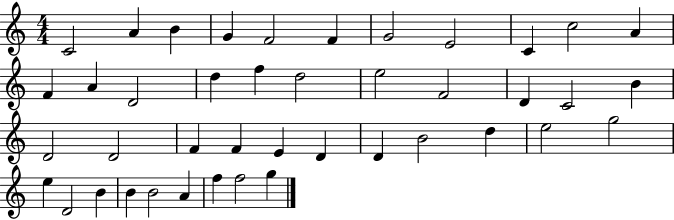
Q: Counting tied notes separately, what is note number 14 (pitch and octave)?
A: D4